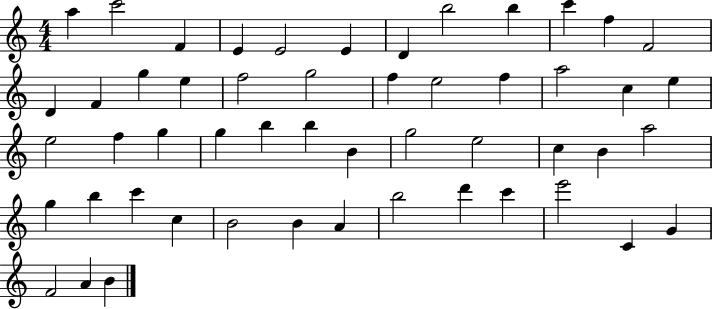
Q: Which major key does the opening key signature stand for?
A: C major